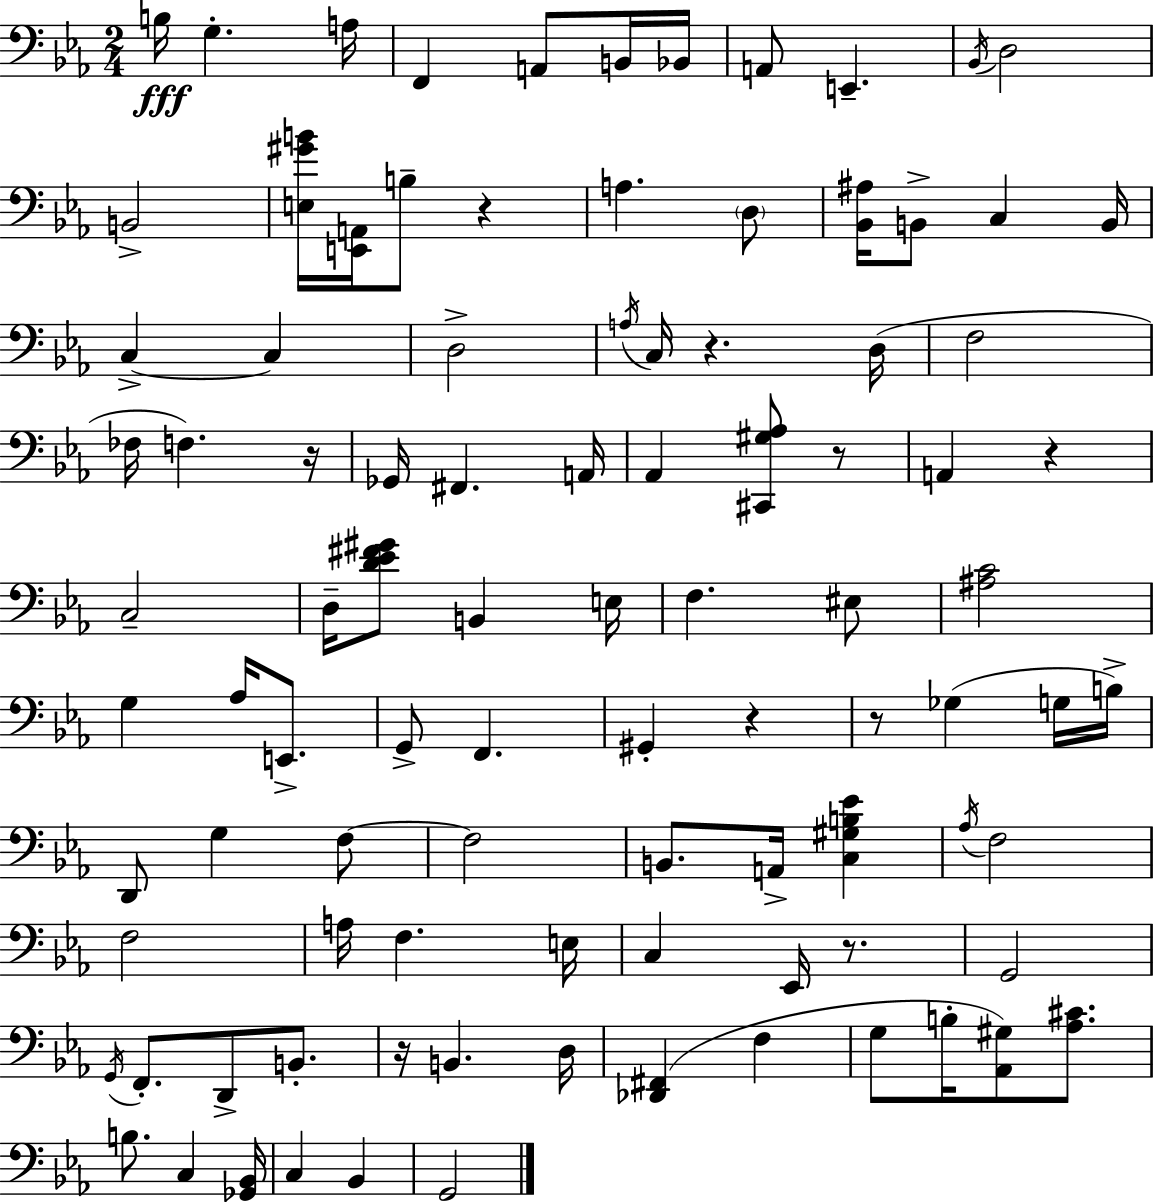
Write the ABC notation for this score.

X:1
T:
M:2/4
L:1/8
K:Cm clef=bass
!fff!=B,/2 .G,3 =A,/2 | F,,2 =A,, =B,,/2 _B,,/2 | =A,, !tenuto!=E,,3 | {/B,,/2} D,4 |
!accent!=B,,4 | [=E,^G=B]/2 [=E,,=A,,]/2 !tenuto!=B, z2 | =A,3 D, | [B,,^A,]/2 !accent!=B,, C,2 =B,,/2 |
!accent!C,2- C,2 | !accent!D,4 | {/=A,/2} C,/2 z3 (D,/2 | F,4 |
_F,/2 =F,3) z/2 | _G,,/2 ^F,,3 =A,,/2 | A,,2 [^C,,^G,A,] z | =A,,2 z2 |
!tenuto!C,4 | !tenuto!D,/2 [DE^F^G] =B,,2 =E,/2 | F,3 ^E, | [^A,C]4 |
G,2 A,/2 !accent!=E,,3/2 | !accent!G,, F,,3 | .^G,,2 z2 | z (_G,2 =G,/2 !accent!=B,/2) |
D,, G,2 F,- | F,4 | =B,,3/2 !accent!=A,,/2 [C,^G,=B,E]2 | {/A,/2} F,4 |
F,4 | =A,/2 F,3 =E,/2 | C,2 E,,/2 z3/2 | G,,4 |
{/G,,/2} .F,,3/2 !accent!D,, .=B,,3/2 | z/2 =B,,3 D,/2 | ([_D,,^F,,]2 =F,2 | G, .=B,/2 [A,,^G,]) [A,^C]3/2 |
=B,3/2 C,2 [_G,,_B,,]/2 | C,2 B,,2 | G,,4 |]